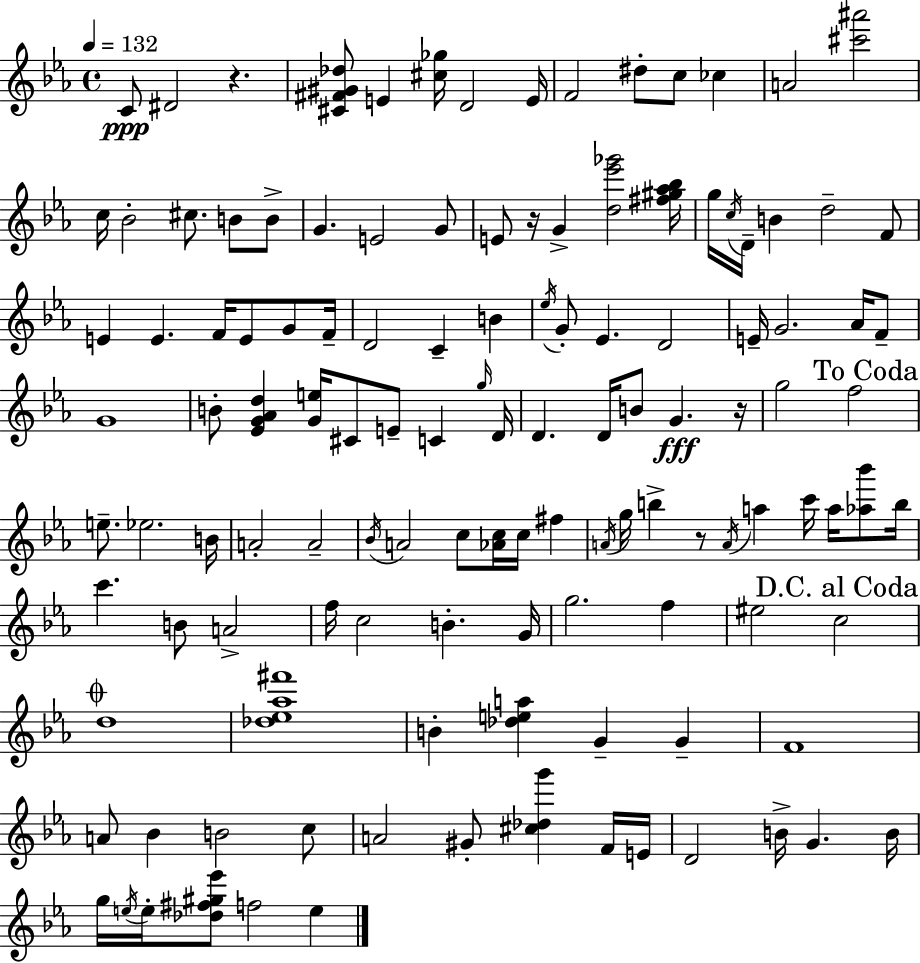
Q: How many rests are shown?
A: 4